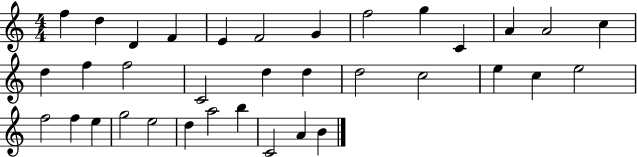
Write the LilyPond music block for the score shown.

{
  \clef treble
  \numericTimeSignature
  \time 4/4
  \key c \major
  f''4 d''4 d'4 f'4 | e'4 f'2 g'4 | f''2 g''4 c'4 | a'4 a'2 c''4 | \break d''4 f''4 f''2 | c'2 d''4 d''4 | d''2 c''2 | e''4 c''4 e''2 | \break f''2 f''4 e''4 | g''2 e''2 | d''4 a''2 b''4 | c'2 a'4 b'4 | \break \bar "|."
}